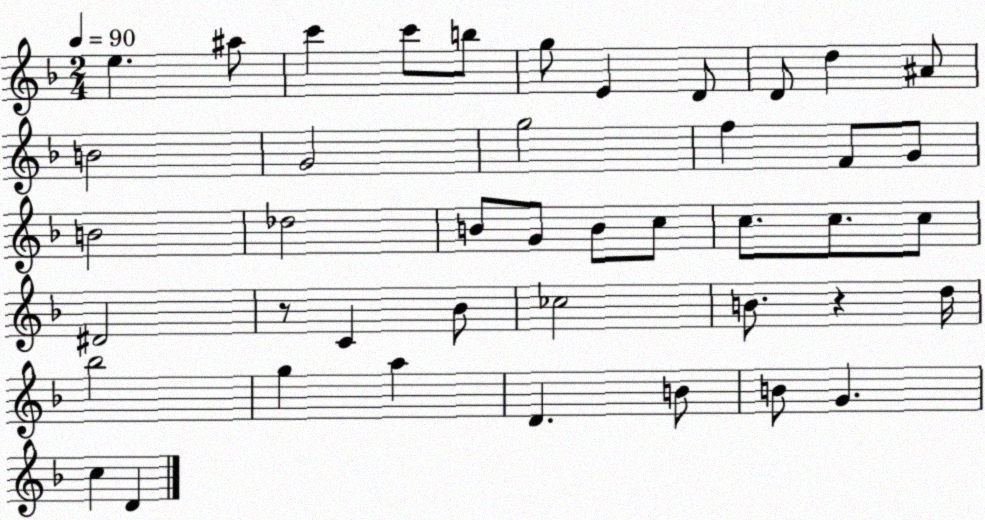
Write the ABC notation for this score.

X:1
T:
M:2/4
L:1/8
Q:1/4=90
K:F
e3 ^a | c'2 c' =b | g E2 D | D d2 ^A |
=B4 | G4 | g4 | f2 F G |
=B4 | _d4 | =B G =B c | c3/2 c3/2 c |
^D4 | z C2 B | _c4 | =B3/2 z2 d/2 |
b4 | g2 a2 | D3 =B | =B G3 |
c2 D2 |]